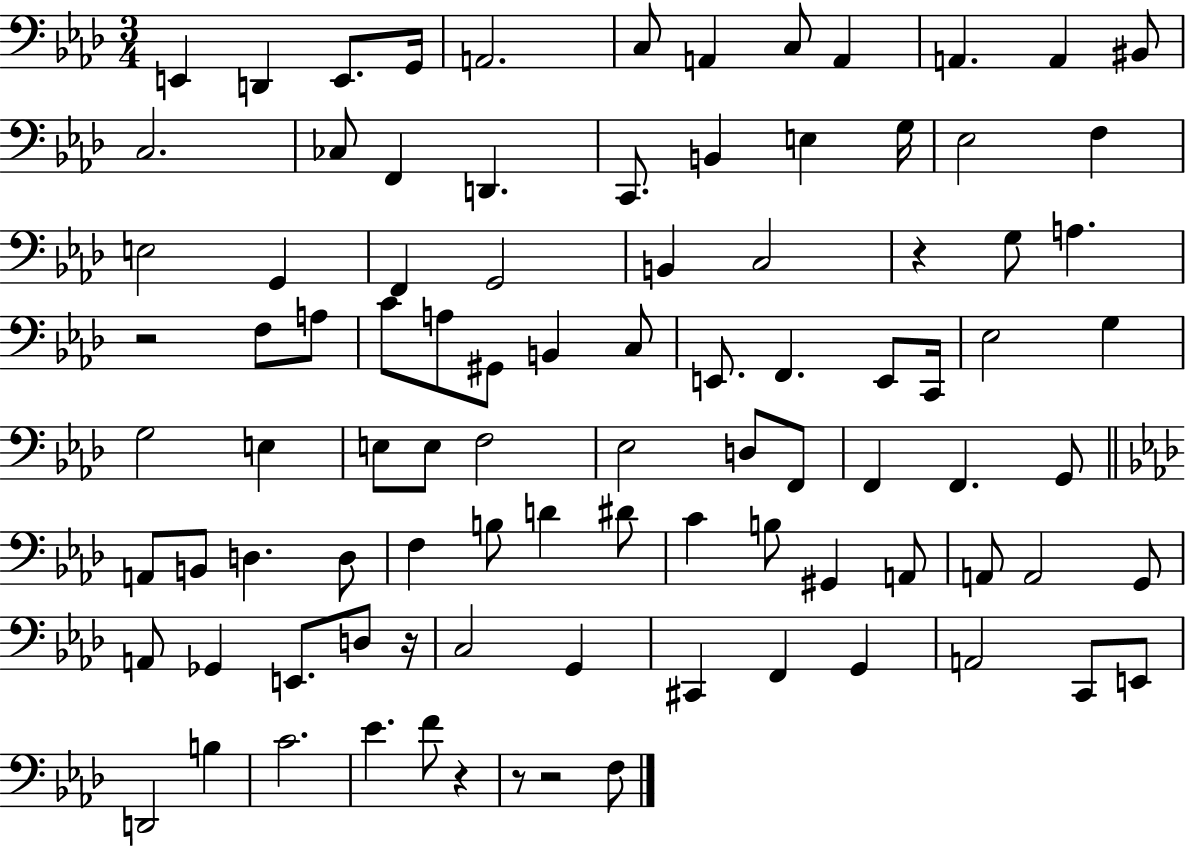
{
  \clef bass
  \numericTimeSignature
  \time 3/4
  \key aes \major
  e,4 d,4 e,8. g,16 | a,2. | c8 a,4 c8 a,4 | a,4. a,4 bis,8 | \break c2. | ces8 f,4 d,4. | c,8. b,4 e4 g16 | ees2 f4 | \break e2 g,4 | f,4 g,2 | b,4 c2 | r4 g8 a4. | \break r2 f8 a8 | c'8 a8 gis,8 b,4 c8 | e,8. f,4. e,8 c,16 | ees2 g4 | \break g2 e4 | e8 e8 f2 | ees2 d8 f,8 | f,4 f,4. g,8 | \break \bar "||" \break \key aes \major a,8 b,8 d4. d8 | f4 b8 d'4 dis'8 | c'4 b8 gis,4 a,8 | a,8 a,2 g,8 | \break a,8 ges,4 e,8. d8 r16 | c2 g,4 | cis,4 f,4 g,4 | a,2 c,8 e,8 | \break d,2 b4 | c'2. | ees'4. f'8 r4 | r8 r2 f8 | \break \bar "|."
}